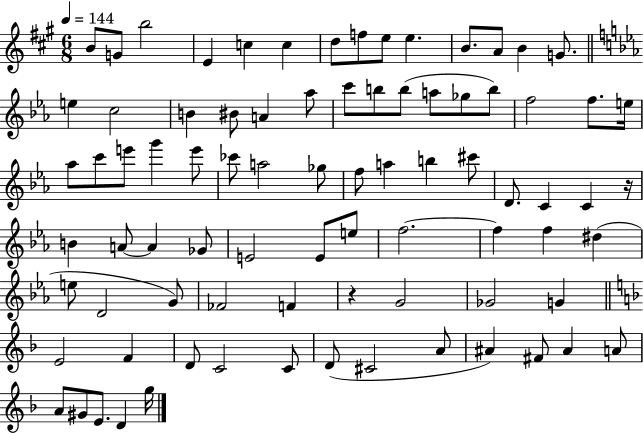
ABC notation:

X:1
T:
M:6/8
L:1/8
Q:1/4=144
K:A
B =G b4 | E2 =c2 =c2 | d =f e e3 | B3/2 A B2 =G3/2 ||
K:Eb
=e2 c4 | =B2 ^B =A2 _a | c' =b (=b =a _g =b) | f4 f3/2 =e/2 |
a c' =e' g'2 =e' | _c' =a4 _g | f =a2 =b2 ^c' | D3/2 C2 C2 z/2 |
=B2 =A- =A2 _G | =E4 =E =e | f6- | f2 f2 (^d2 |
=e D4 G) | _F4 =F2 | z2 G4 | _G4 =G2 ||
K:Dm
E4 F2 | D C4 C | (D ^C4 A | ^A2) ^F ^A2 =A |
A ^G E3/2 D2 =g/2 |]